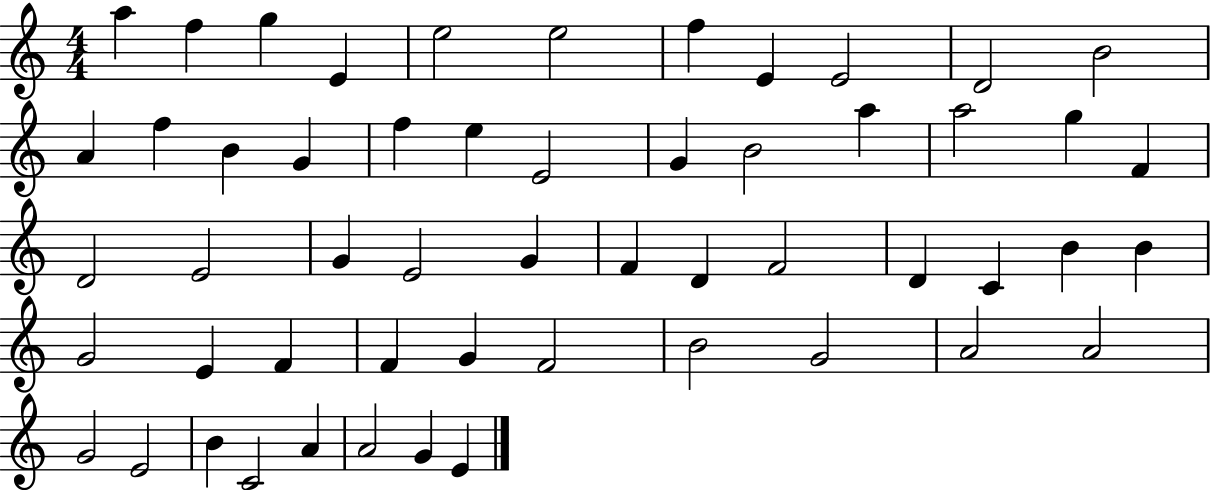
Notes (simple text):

A5/q F5/q G5/q E4/q E5/h E5/h F5/q E4/q E4/h D4/h B4/h A4/q F5/q B4/q G4/q F5/q E5/q E4/h G4/q B4/h A5/q A5/h G5/q F4/q D4/h E4/h G4/q E4/h G4/q F4/q D4/q F4/h D4/q C4/q B4/q B4/q G4/h E4/q F4/q F4/q G4/q F4/h B4/h G4/h A4/h A4/h G4/h E4/h B4/q C4/h A4/q A4/h G4/q E4/q